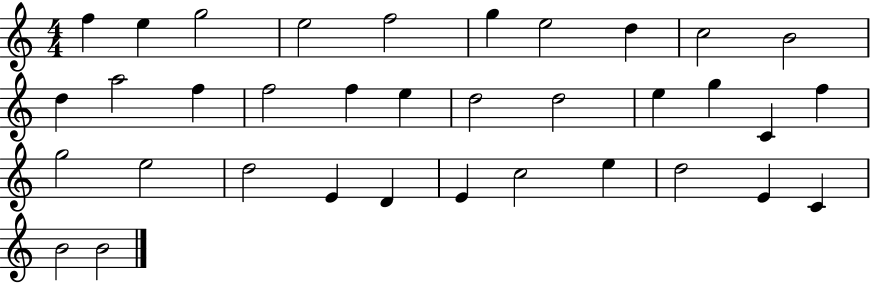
F5/q E5/q G5/h E5/h F5/h G5/q E5/h D5/q C5/h B4/h D5/q A5/h F5/q F5/h F5/q E5/q D5/h D5/h E5/q G5/q C4/q F5/q G5/h E5/h D5/h E4/q D4/q E4/q C5/h E5/q D5/h E4/q C4/q B4/h B4/h